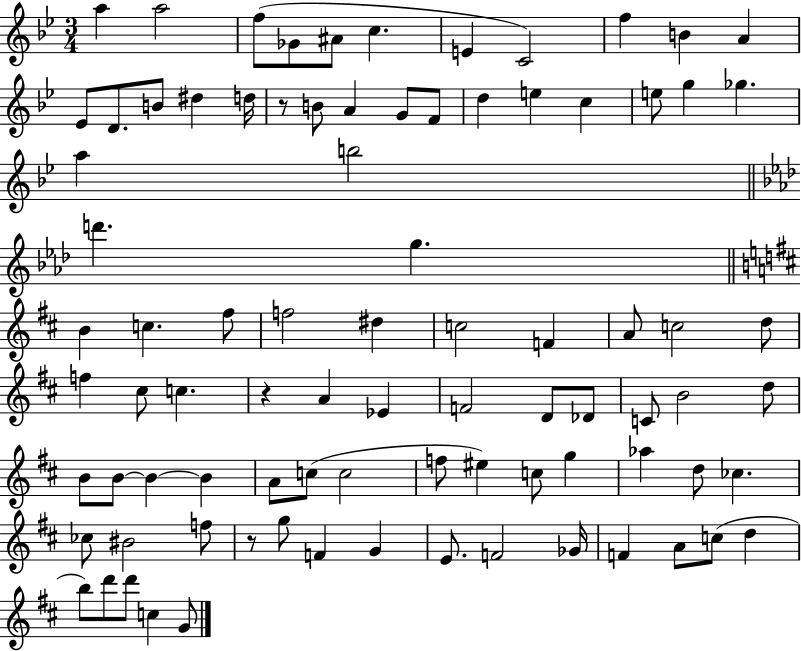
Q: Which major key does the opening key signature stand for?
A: Bb major